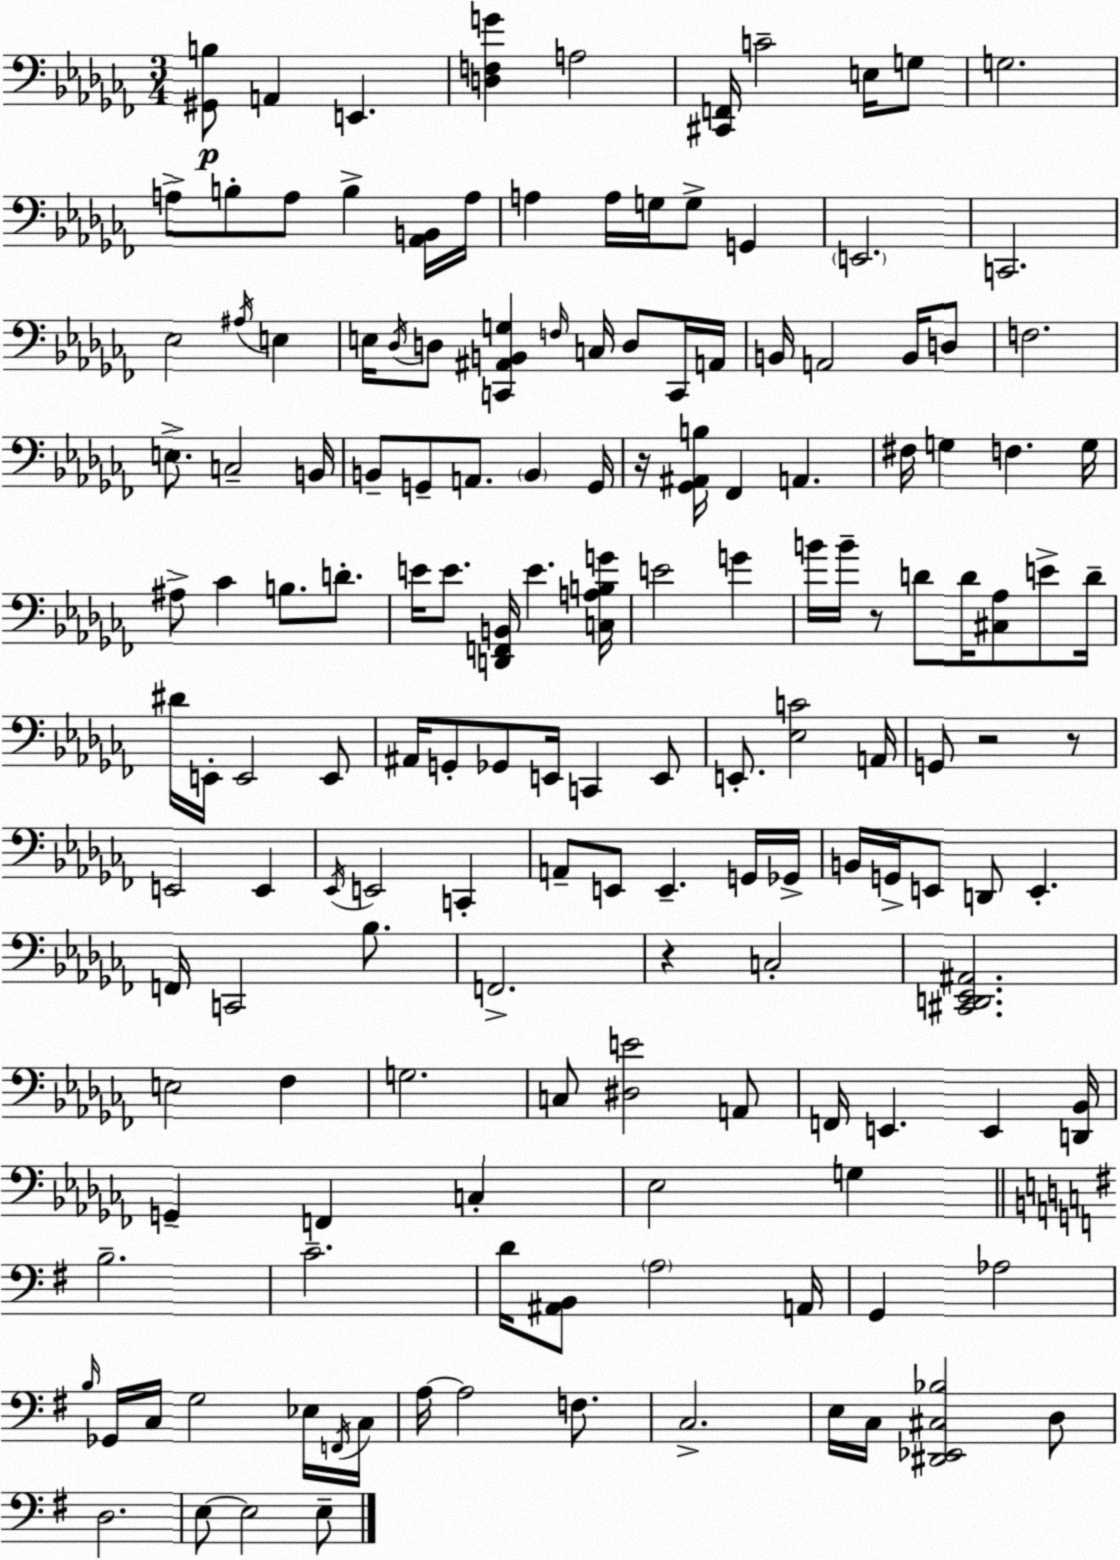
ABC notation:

X:1
T:
M:3/4
L:1/8
K:Abm clef=bass
!p![^G,,=B,] =A,,2 =E,,3 | [=D,=F,=G]2 =A,4 | [^C,,=F,,]/2 !tenuto!=C4 =E,/2 =G, | =G,6 |
!accent!=A, .=B, =A, !accent!=B,2 [_A,,=B,,]/2 =A,/2 | =A,2 =A,/2 =G,/2 !accent!=G, =G,,2 | =E,,6 | =C,,6 |
E,4 {/^A,/2} =E,2 | =E,/2 {/D,/2} =D, [=C,,^A,,=B,,=G,]2 {=F,/2} =C,/2 =D, =C,,/2 =A,,/2 | =B,,/2 =A,,4 =B,,/2 =D, | =F,6 |
!accent!=E,3/2 !tenuto!=C,4 =B,,/2 | !tenuto!=B,, !tenuto!=G,, =A,,3/2 =B,,2 =G,,/2 | z/2 [G,,^A,,=B,]/2 F,,2 =A,,3 | ^F,/2 =G,2 =F,3 =G,/2 |
!accent!^A, C2 =B,3/2 .=D3/2 | =E/2 =E3/2 [=D,,=F,,=B,,]/2 =E3 [=C,=A,=B,=G]/2 | =E4 =G2 | =B/2 !tenuto!=B/2 z =D =D/2 [^C,A,] !accent!=E !tenuto!=D/2 |
^D/2 .=E,,/2 =E,,4 =E,, | ^A,,/2 .=G,, _G,, =E,,/2 =C,,2 =E,, | .=E,,3/2 [_E,=C]4 =A,,/2 | =G,, z4 z |
=E,,4 =E,,2 | {/E,,/2} =E,,4 .=C,,2 | !tenuto!=A,, =E,, !tenuto!=E,,3 =G,,/2 !accent!_G,,/2 | =B,,/2 !accent!=G,,/2 =E,, =D,, .=E,,3 |
=F,,/2 =C,,4 B,3/2 | !accent!=F,,6 | z2 .=C,4 | [^C,,=D,,E,,^A,,]6 |
=E,4 F,2 | =G,6 | =C, [^D,=E]4 =A,, | =F,,/2 =E,,3 =E,,2 [=D,,B,,]/2 |
!tenuto!=G,,2 =F,,2 .=C,2 | E,4 =G,2 ||
K:Em clef=bass
!tenuto!B,6 | !tenuto!C6 | D/2 [^A,,B,,] =A,4 =A,,/2 | G,,2 _A,4 |
{B,/2} _G,,/2 C,/2 =G,4 _E,/2 {/=F,,/2} C,/2 | A,/2- A,4 =F,3/2 | !accent!C,6 | E,/2 C,/2 [^D,,_E,,^C,_B,]4 =D, |
D,6 | E,- E,4 !tenuto!E, |]